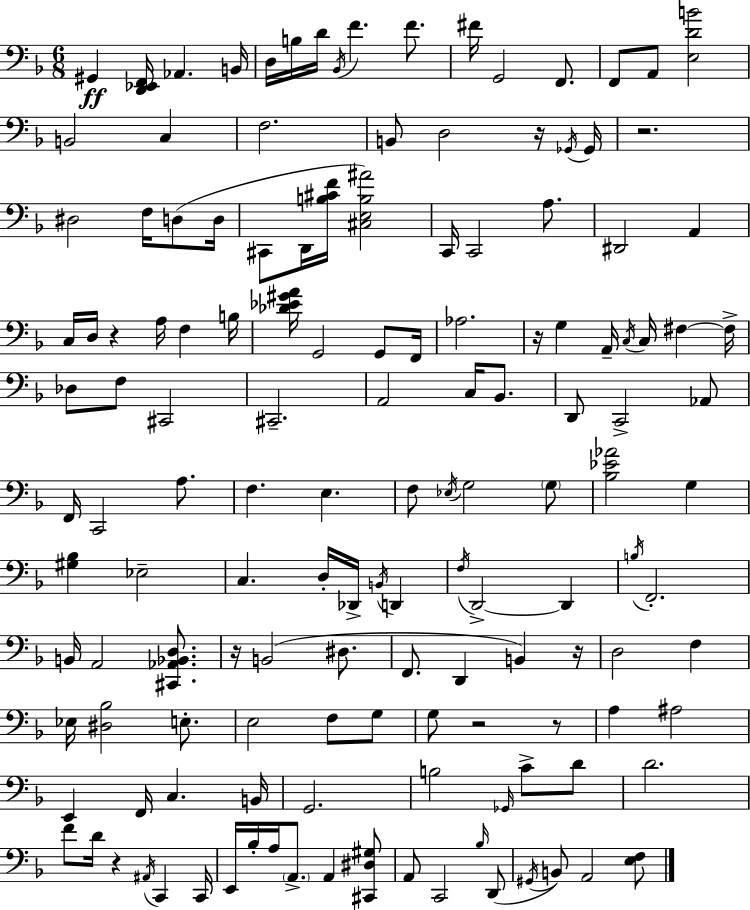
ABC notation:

X:1
T:
M:6/8
L:1/8
K:F clef=bass
!ff!^G,,2 [D,,_E,,F,,]/2 _A,,3 =B,,/2 | D,/2 =B,/2 D/2 {/_B,,/2} F3 F3/2 | ^F/2 G,,4 =F,,3/2 | F,, A,, [E,D=B]4 |
=B,,4 C,2 | F,6 | =B,, D,4 z/2 {/_G,,/2} _G,,/2 | z6 |
^D,4 F,/2 (=D, =D,/2 | ^C,, D,,/2 [=B,^CF]/2 [^C,E,=B,^A]4) | C,,/2 C,,4 A,3/2 | ^D,,4 A,,2 |
C,/2 D,/2 z2 A,/2 F,2 =B,/2 | [_D_E^GA]/2 =G,,4 =G,, F,,/2 | _A,6 | z/2 G,2 !tenuto!A,,/2 {/C,/2} C,/2 ^F,2- !accent!^F,/2 |
_D, F, ^C,,4 | !tenuto!^C,,6 | A,,4 C,/2 B,,3/2 | D,, !accent!C,,4 _A,, |
F,,/2 C,,4 A,3/2 | F,3 E,3 | F, {/_E,/2} G,4 G, | [B,_E_A]4 G,2 |
[^G,B,]2 !tenuto!_E,4 | C,3 .D,/2 !accent!_D,,/2 {/=B,,/2} =D,,2 | {/F,/2} !accent!D,,4- D,,2 | {/=B,/2} .F,,6 |
=B,,/2 A,,4 [^C,,_A,,_B,,D,]3/2 | z/2 (=B,,4 ^D,3/2 | F,,3/2 D,,2 =B,,2) z/2 | D,4 F,2 |
_E,/2 [^D,B,]4 .=E,3/2 | E,4 F, G, | G, z4 z | A,2 ^A,4 |
E,,2 F,,/2 C,3 =B,,/2 | G,,6 | =B,4 {_G,,/2} !accent!C D | D6 |
F D/2 z2 {/^A,,/2} C,,2 C,,/2 | E,,/2 .B,/2 A,/2 !accent!A,,3/2 A,,2 [^C,,^D,^G,] | A,, C,,4 {B,/2} (D,, | {/^G,,/2} =B,,) A,,4 [E,F,] |]